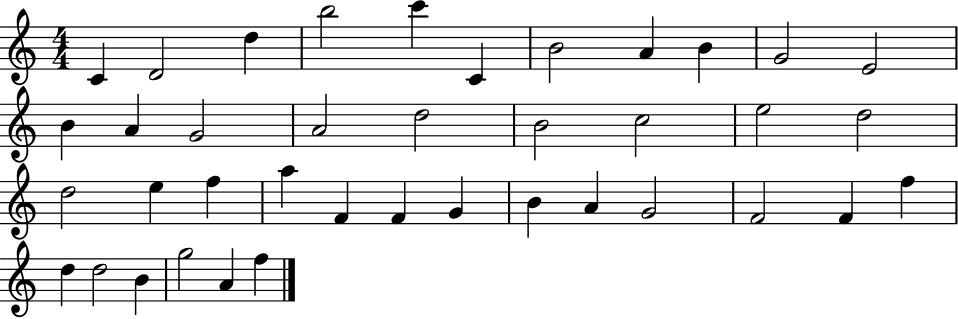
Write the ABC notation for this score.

X:1
T:
M:4/4
L:1/8
K:C
C2 D4 d2 | b4 c'2 C2 | B4 A2 B2 | G4 E4 |
B2 A2 G4 | A4 d4 | B4 c4 | e4 d4 |
d4 e2 f2 | a2 F2 F2 G2 | B2 A2 G4 | F4 F2 f2 |
d2 d4 B2 | g4 A2 f2 |]